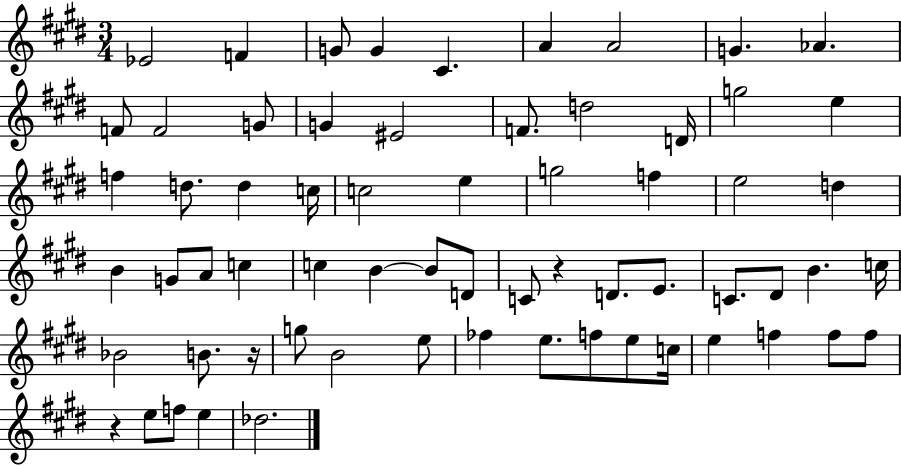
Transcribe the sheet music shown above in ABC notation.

X:1
T:
M:3/4
L:1/8
K:E
_E4 =F2 | =G =G2 C3 | A2 A4 | =G3 _A3 |
=F =F4 =G | =G2 ^E4 | =F3/2 =d4 =D/2 | =g4 e2 |
=f2 =d3/2 =d2 =c/2 | =c4 e2 | =g4 =f2 | e4 =d2 |
B2 =G A =c2 | =c2 B2- B =D | =C z2 =D3/2 E3/2 | =C3/2 D B3 =c/2 |
_B4 =B3/2 z/2 | =g B4 e | _f2 e3/2 =f e =c/2 | e2 =f2 =f =f |
z2 e =f e2 | _d6 |]